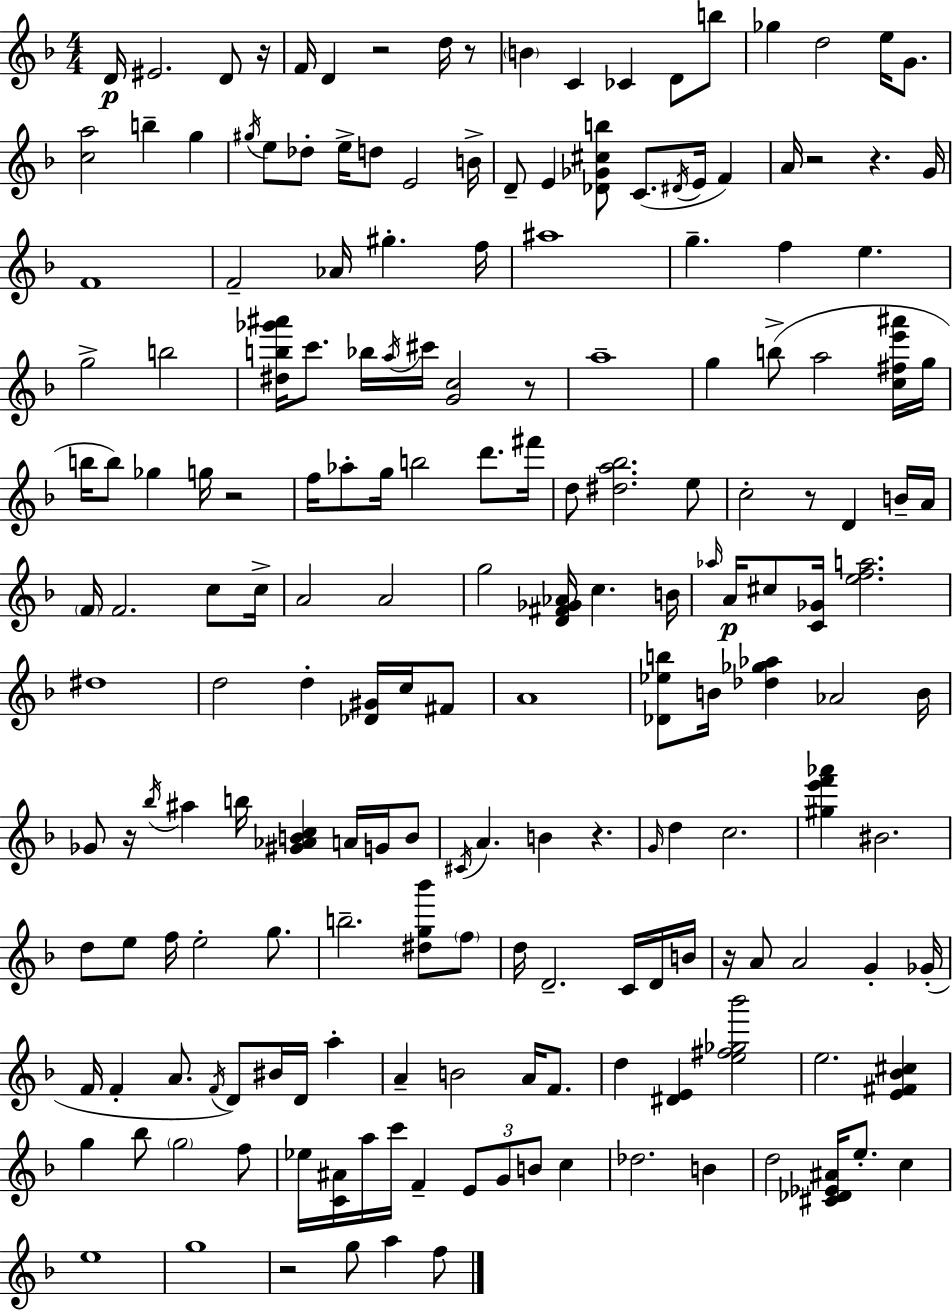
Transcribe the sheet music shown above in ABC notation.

X:1
T:
M:4/4
L:1/8
K:F
!p!D/2 ^E6 D z/2 | F/2 D2 z4 d/2 z | =B2 C2 _C2 D =b | _g2 d4 e/2 =G3/2 |
[ca]4 !tenuto!=b2 g2 | {/^g/2} e ._d !accent!e/2 =d E4 !accent!=B/2 | !tenuto!D E2 [_D_G^c=b] (=C3/2 {/^D/2} E/2 F2) | A/2 z4 z3 G/2 |
F8 | !tenuto!F4 _A/2 .^g3 f/2 | ^a8 | !tenuto!g3 f2 e3 |
!accent!g4 =b4 | [^d=b_g'^a']/2 c'3/2 _b/2 {/=a/2} ^c'/2 [=G=c]4 z | !tenuto!a8 | g2 (!accent!=b a4 [c^fe'^a']/2 g/2 |
=b/2 =b) _g2 =g/2 z4 | f/2 ._a g/2 =b4 d'3/2 ^f'/2 | d [^dab]6 e | .c4 z D2 !tenuto!=B/2 A/2 |
F/2 F6 c !accent!c/2 | A4 A4 | g4 [D^F_G_A]/2 c3 =B/2 | {_a/2} !p!=A/2 ^c [=C_G]/2 [ef=a]6 |
^d8 | d4 .d2 [_D^G]/2 c/2 ^F | A8 | [_D_e=b] =B/2 [_d_g_a]2 _A4 =B/2 |
_G z/2 {/b/2} ^a2 =b/2 [^G_A=Bc]2 =A/2 =G/2 =B | {/^C/2} A3 =B2 z3 | {G/2} d2 c6 | [^ge'f'_a']2 ^B6 |
d e f/2 .e4 g3/2 | !tenuto!=b6 [^dg_b'] f | d/2 !tenuto!D6 C/2 D/2 =B/2 | z/2 A A4 .G2 (._G/2 |
F/2 .F2 A3/2 {/F/2} D) ^B/2 D/2 .a2 | !tenuto!A2 =B4 A/2 F3/2 | d2 [^DE]2 [e^f_gb']4 | e6 [E^FB^c]2 |
g2 b g4 f | _e/2 [C^A]/2 =a/2 c'/2 !tenuto!F2 (3=E G =B c2 | _d6 =B2 | d4 [^C_D_E^A]/2 .=e3/2 =c2 |
e8 | g8 | z4 g a2 f |]